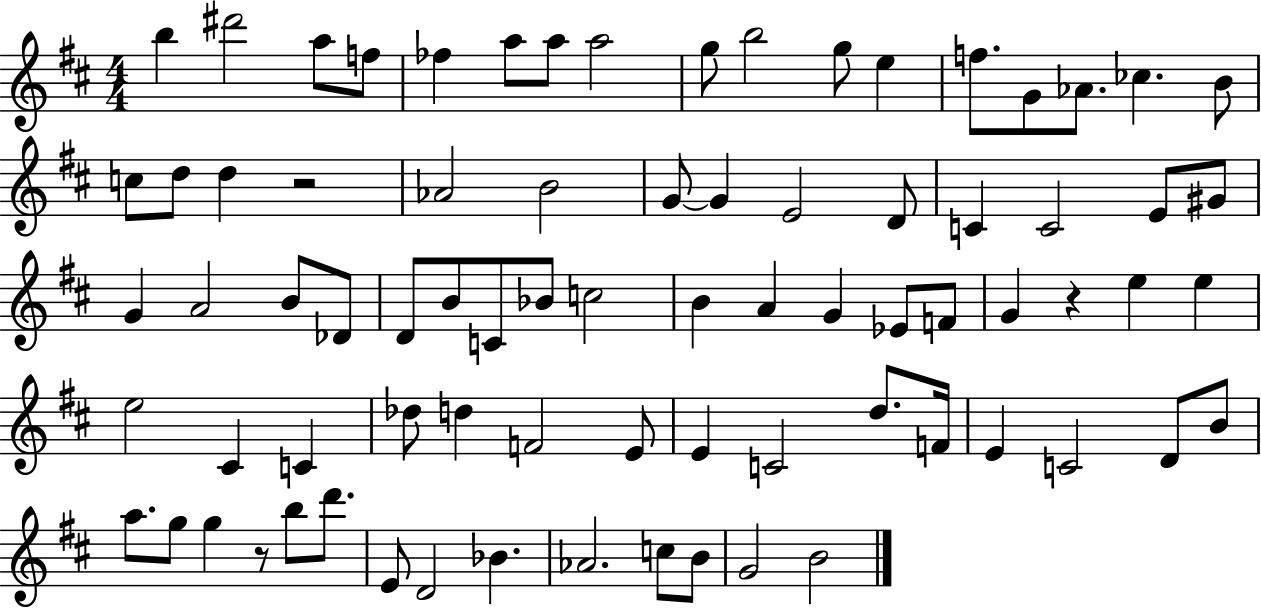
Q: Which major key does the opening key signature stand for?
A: D major